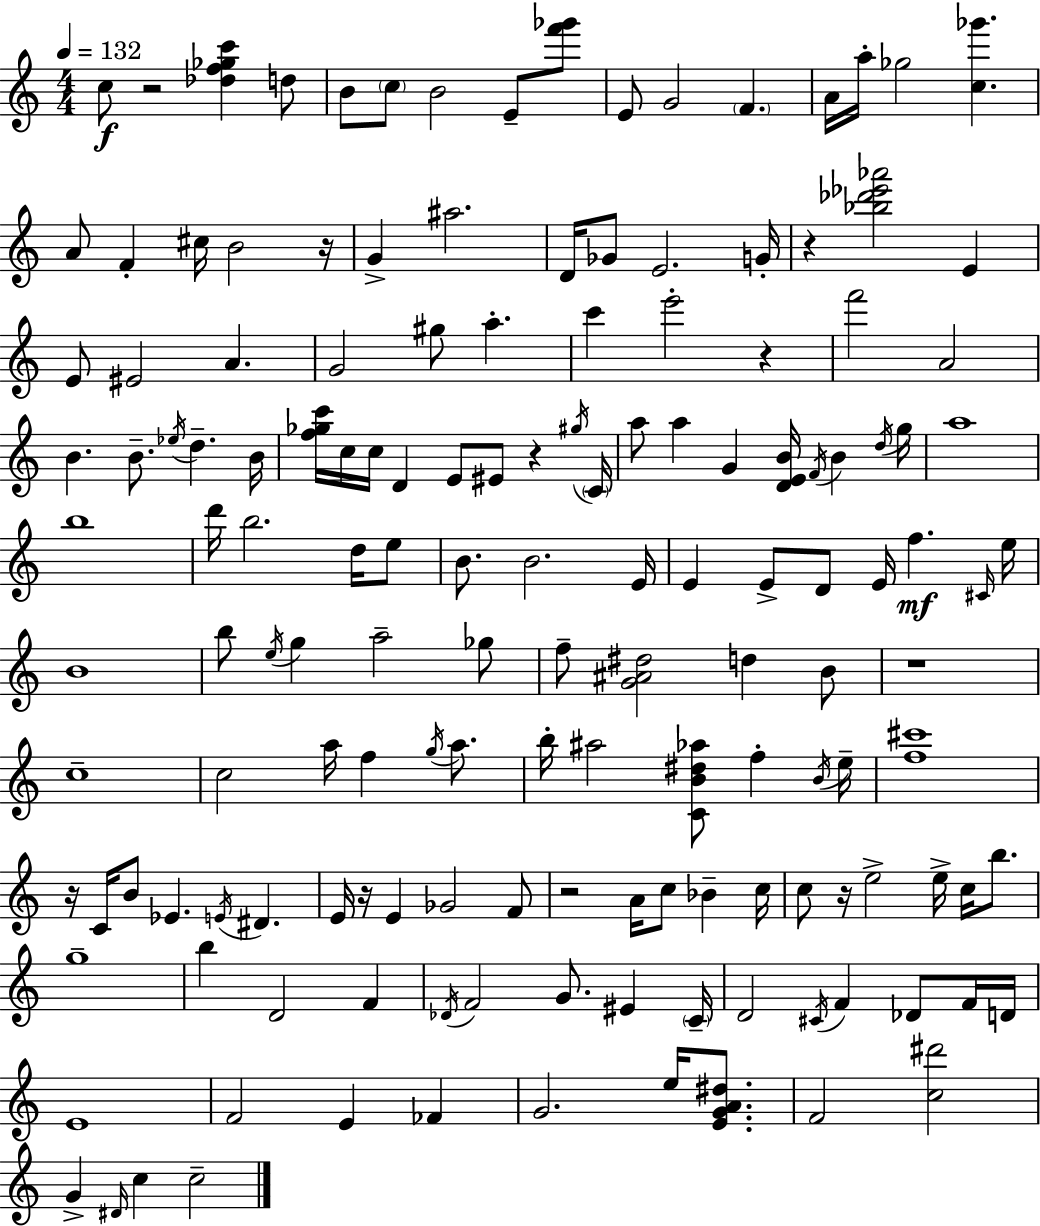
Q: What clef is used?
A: treble